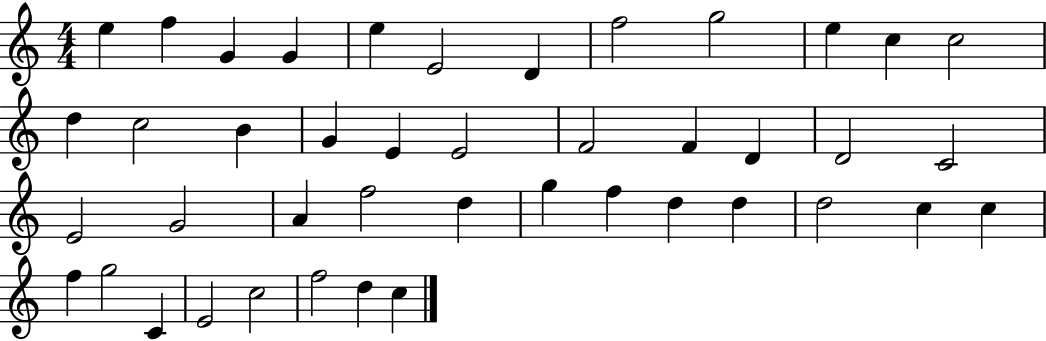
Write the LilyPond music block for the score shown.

{
  \clef treble
  \numericTimeSignature
  \time 4/4
  \key c \major
  e''4 f''4 g'4 g'4 | e''4 e'2 d'4 | f''2 g''2 | e''4 c''4 c''2 | \break d''4 c''2 b'4 | g'4 e'4 e'2 | f'2 f'4 d'4 | d'2 c'2 | \break e'2 g'2 | a'4 f''2 d''4 | g''4 f''4 d''4 d''4 | d''2 c''4 c''4 | \break f''4 g''2 c'4 | e'2 c''2 | f''2 d''4 c''4 | \bar "|."
}